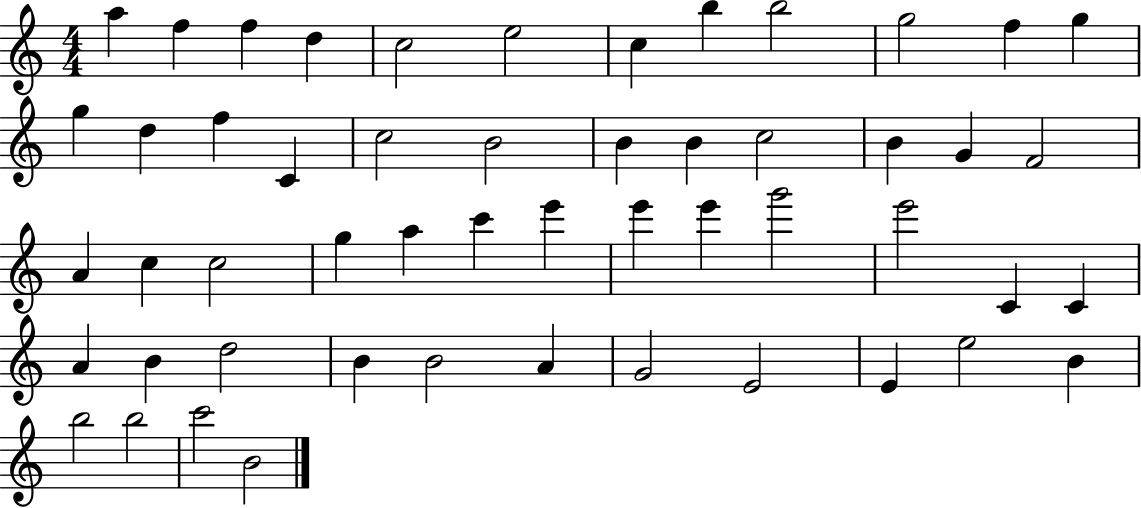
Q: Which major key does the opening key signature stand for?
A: C major